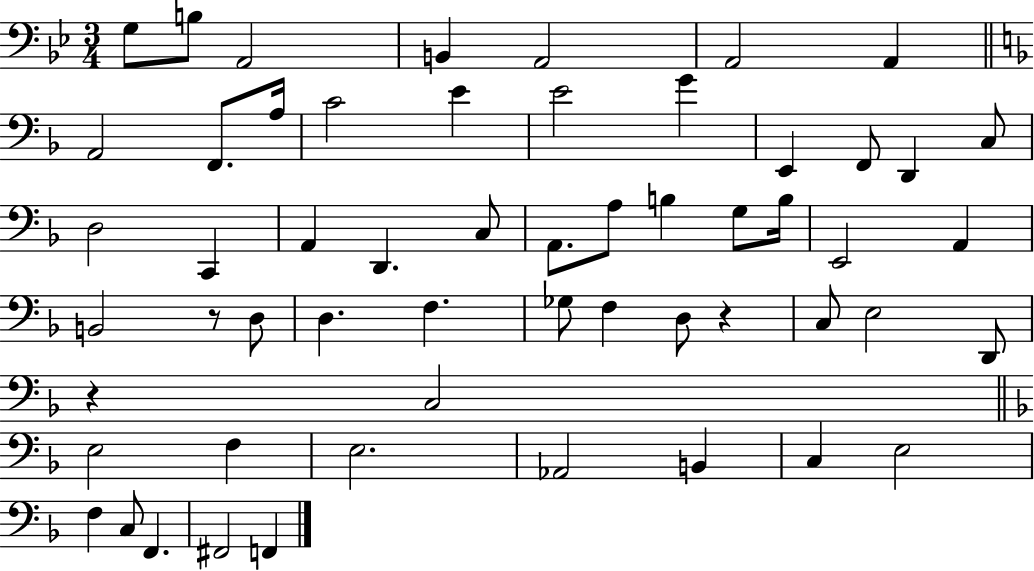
G3/e B3/e A2/h B2/q A2/h A2/h A2/q A2/h F2/e. A3/s C4/h E4/q E4/h G4/q E2/q F2/e D2/q C3/e D3/h C2/q A2/q D2/q. C3/e A2/e. A3/e B3/q G3/e B3/s E2/h A2/q B2/h R/e D3/e D3/q. F3/q. Gb3/e F3/q D3/e R/q C3/e E3/h D2/e R/q C3/h E3/h F3/q E3/h. Ab2/h B2/q C3/q E3/h F3/q C3/e F2/q. F#2/h F2/q